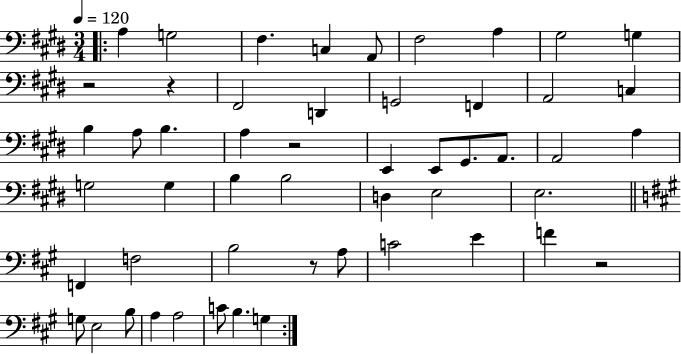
{
  \clef bass
  \numericTimeSignature
  \time 3/4
  \key e \major
  \tempo 4 = 120
  \repeat volta 2 { \bar ".|:" a4 g2 | fis4. c4 a,8 | fis2 a4 | gis2 g4 | \break r2 r4 | fis,2 d,4 | g,2 f,4 | a,2 c4 | \break b4 a8 b4. | a4 r2 | e,4 e,8 gis,8. a,8. | a,2 a4 | \break g2 g4 | b4 b2 | d4 e2 | e2. | \break \bar "||" \break \key a \major f,4 f2 | b2 r8 a8 | c'2 e'4 | f'4 r2 | \break g8 e2 b8 | a4 a2 | c'8 b4. g4 | }
}